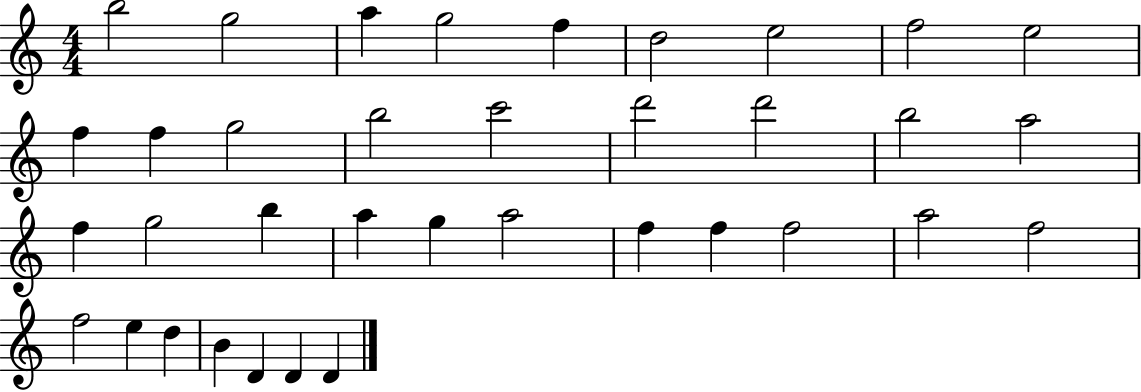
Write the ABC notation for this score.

X:1
T:
M:4/4
L:1/8
K:C
b4 g4 | a2 g4 f2 | d4 e4 | f4 e4 |
f2 f2 g4 | b4 c'4 | d'4 d'4 | b4 a4 |
f2 g4 b2 | a2 g2 a4 | f2 f2 f4 | a4 f4 |
f4 e2 d2 | B2 D2 D2 D2 |]